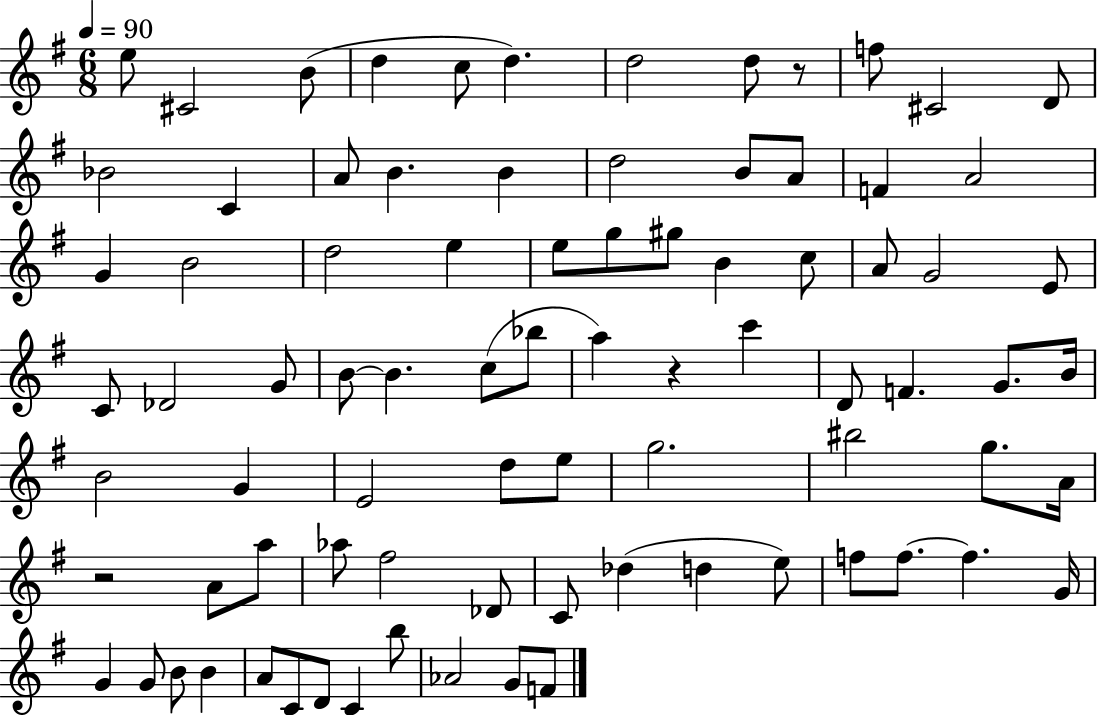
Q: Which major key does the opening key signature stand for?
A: G major